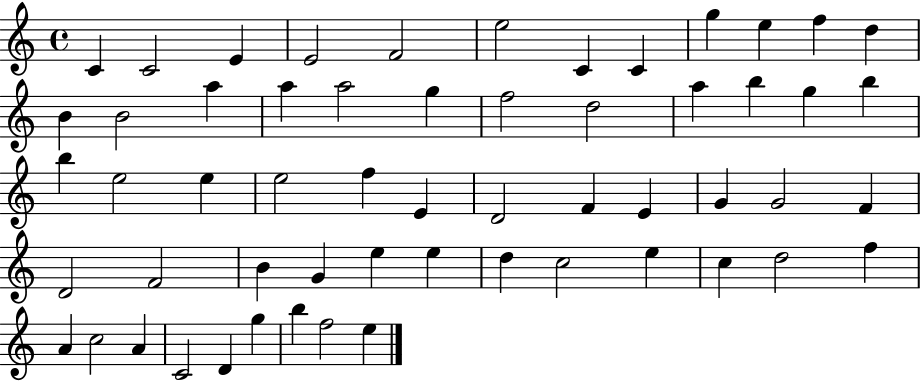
X:1
T:
M:C
L:1/8
K:C
C2 C4 E2 | E4 F4 | e4 C2 C2 | g2 e2 f2 d2 |
B2 B4 a2 | a2 a4 g2 | f4 d4 | a2 b2 g2 b2 |
b2 e4 e2 | e4 f2 E2 | D4 F2 E2 | G2 G4 F2 |
D4 F4 | B2 G2 e2 e2 | d2 c4 e2 | c2 d4 f2 |
A2 c4 A2 | C4 D2 g2 | b2 f4 e2 |]